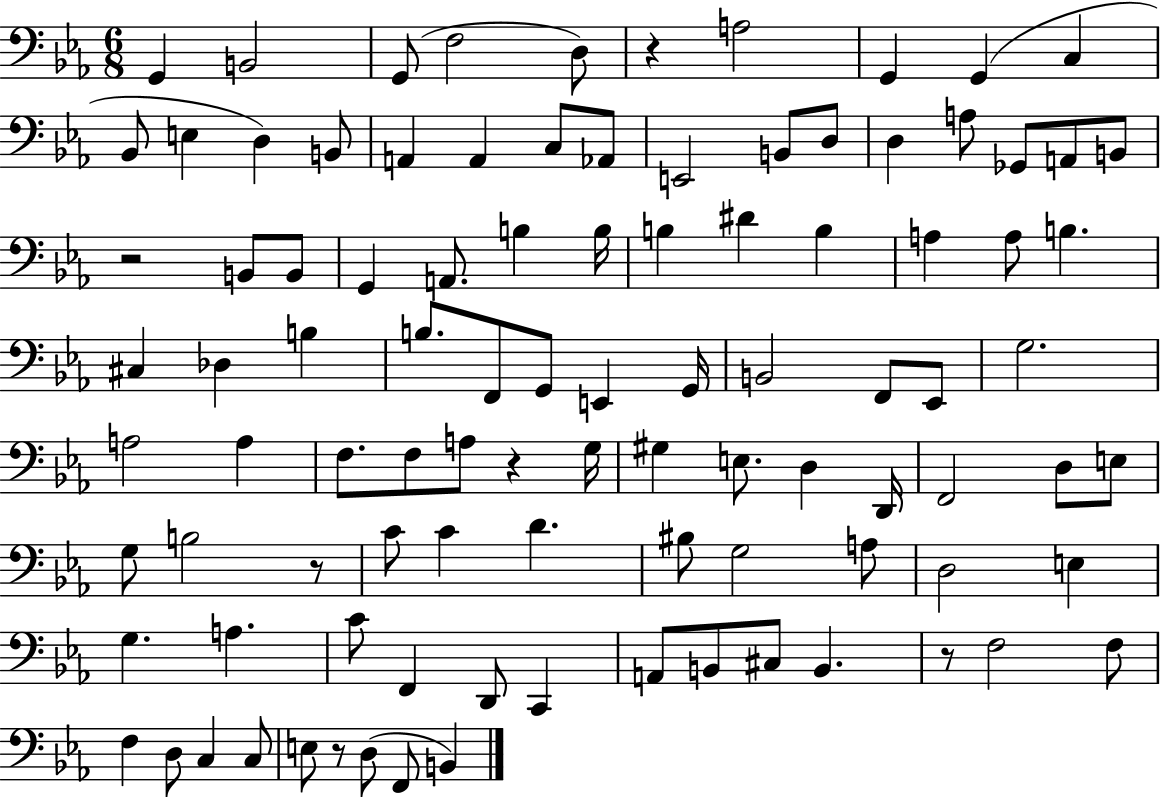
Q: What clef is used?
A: bass